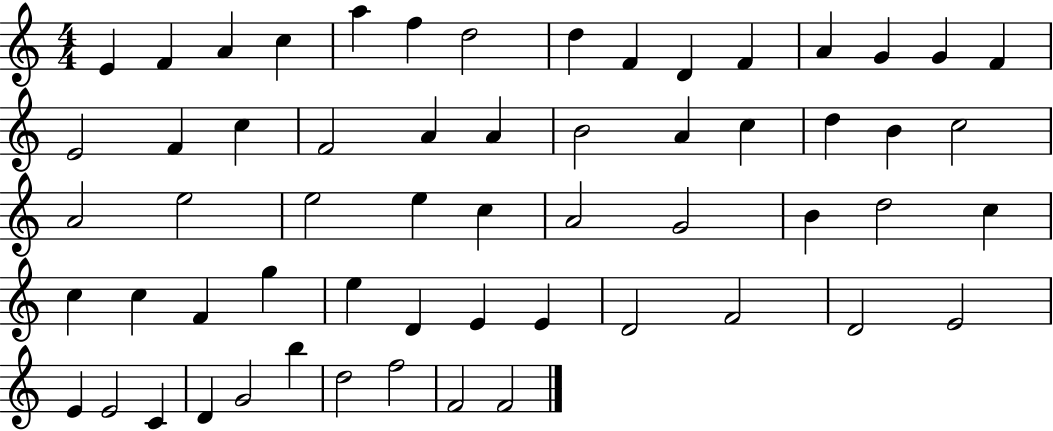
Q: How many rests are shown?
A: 0